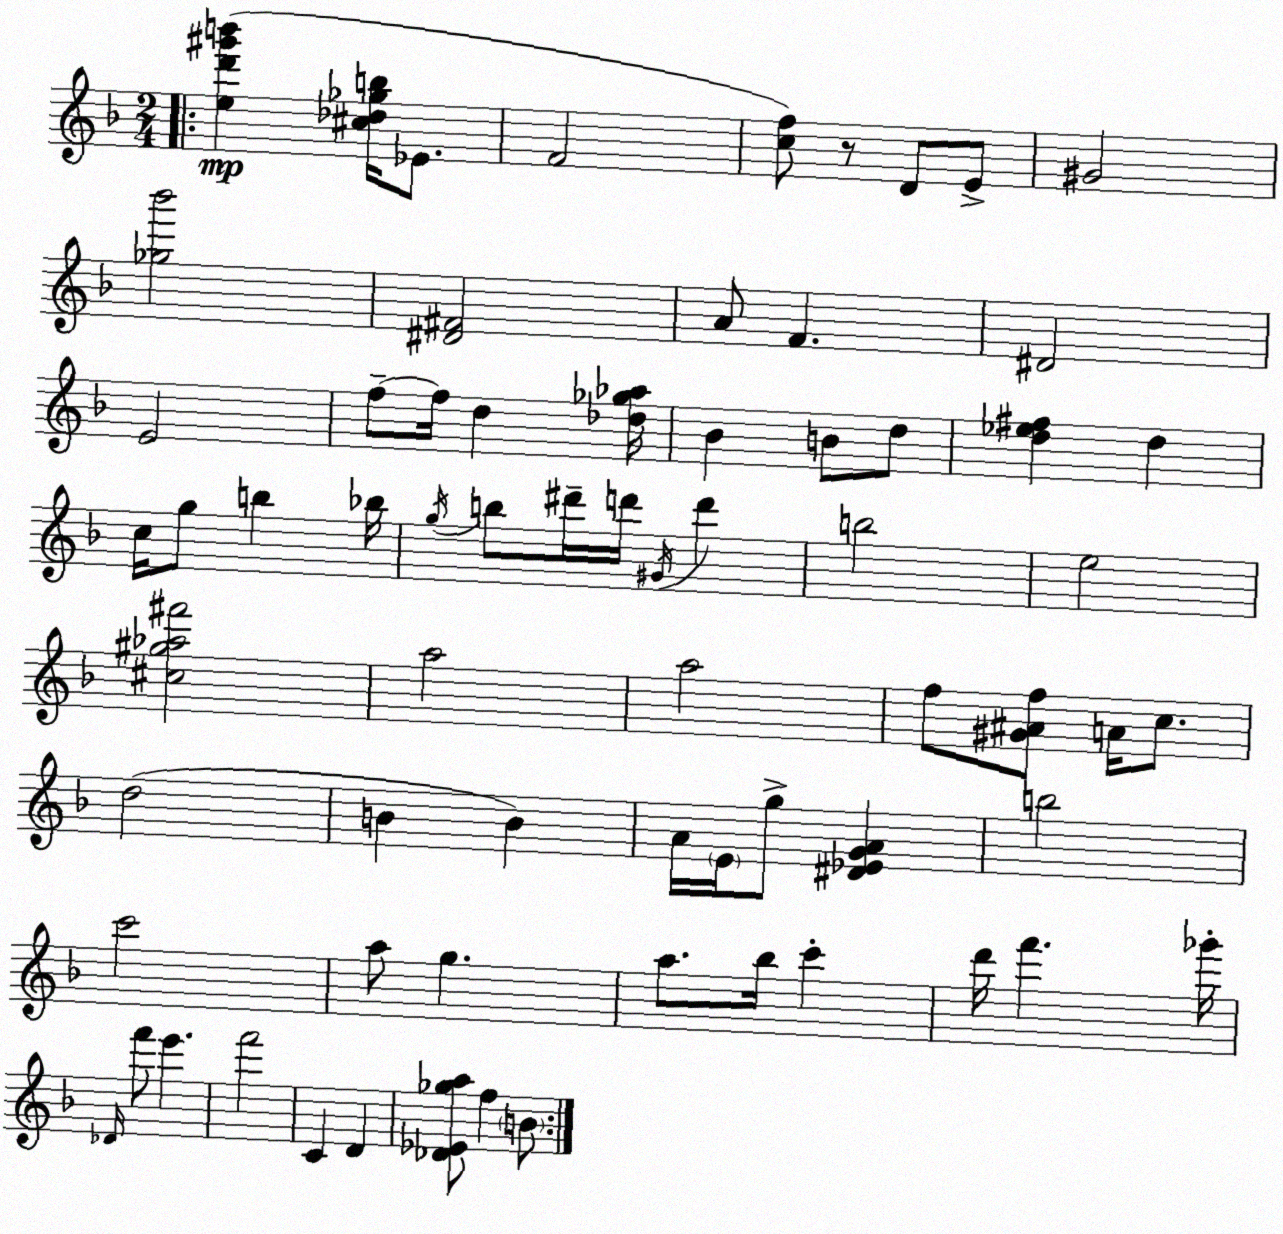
X:1
T:
M:2/4
L:1/8
K:Dm
|: (!mp![ed'^g'=b']2 [^c_d_g=b]/2 _E3/2 | F4 | [cf]) z D !accent!E | ^G4 |
[_gb']4 | [^D^F]4 | A F3 | ^D4 |
E4 | !tenuto!f- f/2 d2 [_d_g_a]/2 | B2 =B d | [d_e^f]2 d2 |
c/2 g =b2 _b/2 | {/g/2} =b !tenuto!^d'/2 =d'/2 {/^G/2} =d'2 | =b4 | e4 |
[^c^g_a^f']4 | a4 | a4 | f [^G^Af] =A/2 c3/2 |
(d4 | =B2 =B2) | A/2 E/2 !accent!g [^D_EGA]2 | =b4 |
c'4 | a g3 | a3/2 b/2 .c'2 | d'/2 f'3 ._g'/2 |
{_D/2} f' e'3 | f'4 | C2 D2 | [_D_E_ga] f2 =B :|